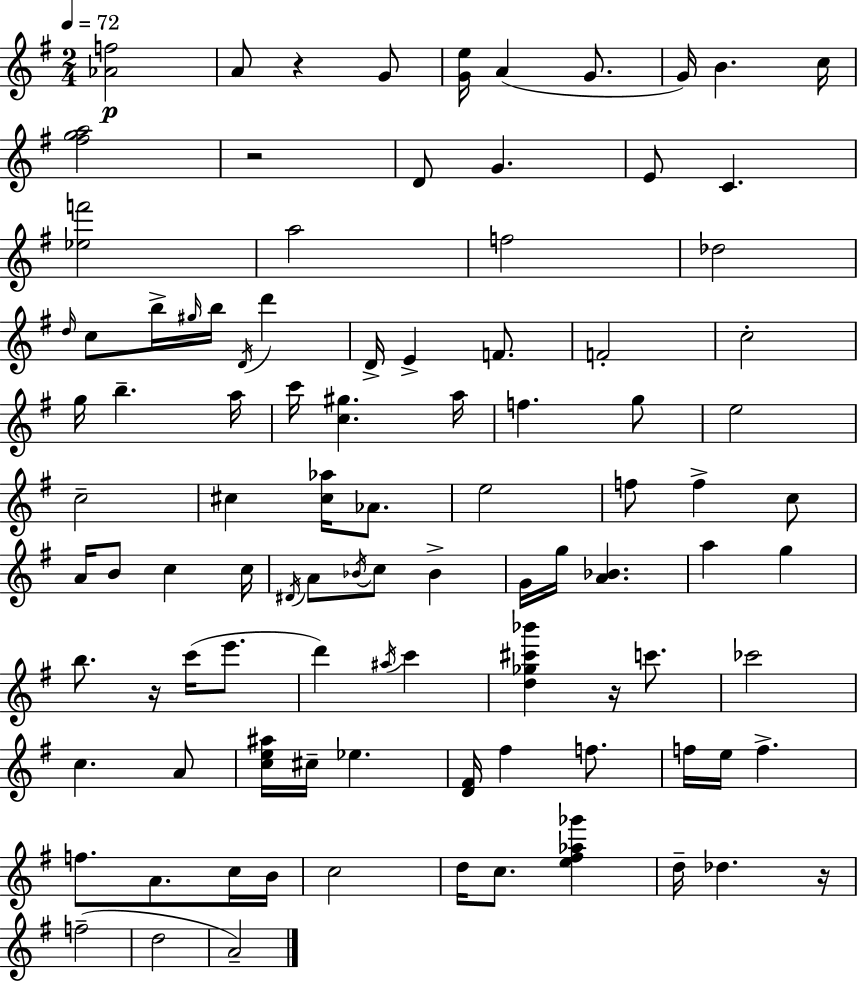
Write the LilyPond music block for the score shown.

{
  \clef treble
  \numericTimeSignature
  \time 2/4
  \key e \minor
  \tempo 4 = 72
  <aes' f''>2\p | a'8 r4 g'8 | <g' e''>16 a'4( g'8. | g'16) b'4. c''16 | \break <fis'' g'' a''>2 | r2 | d'8 g'4. | e'8 c'4. | \break <ees'' f'''>2 | a''2 | f''2 | des''2 | \break \grace { d''16 } c''8 b''16-> \grace { gis''16 } b''16 \acciaccatura { d'16 } d'''4 | d'16-> e'4-> f'8. | f'2-. | c''2-. | \break g''16 b''4.-- a''16 | c'''16 <c'' gis''>4. a''16 | f''4. g''8 | e''2 | \break c''2-- | cis''4 <cis'' aes''>16 aes'8. | e''2 | f''8 f''4-> c''8 | \break a'16 b'8 c''4 c''16 | \acciaccatura { dis'16 } a'8 \acciaccatura { bes'16 } c''8 bes'4-> | g'16 g''16 <a' bes'>4. | a''4 g''4 | \break b''8. r16 c'''16( e'''8. | d'''4) \acciaccatura { ais''16 } c'''4 | <d'' ges'' cis''' bes'''>4 r16 c'''8. | ces'''2 | \break c''4. a'8 | <c'' e'' ais''>16 cis''16-- ees''4. | <d' fis'>16 fis''4 f''8. | f''16 e''16 f''4.-> | \break f''8. a'8. c''16 b'16 | c''2 | d''16 c''8. <e'' fis'' aes'' ges'''>4 | d''16-- des''4. r16 | \break f''2--( | d''2 | a'2--) | \bar "|."
}